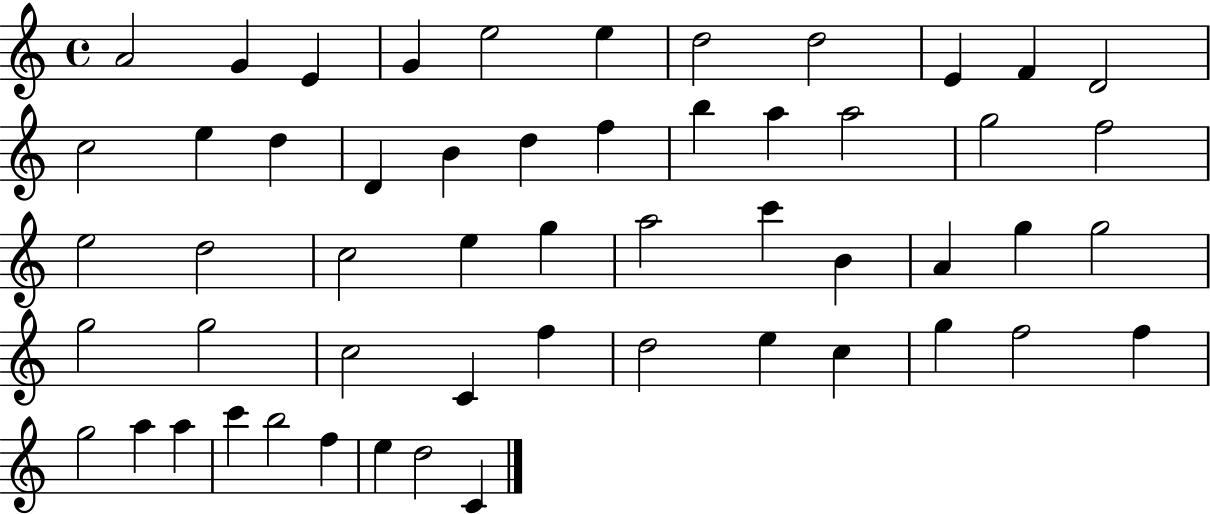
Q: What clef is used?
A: treble